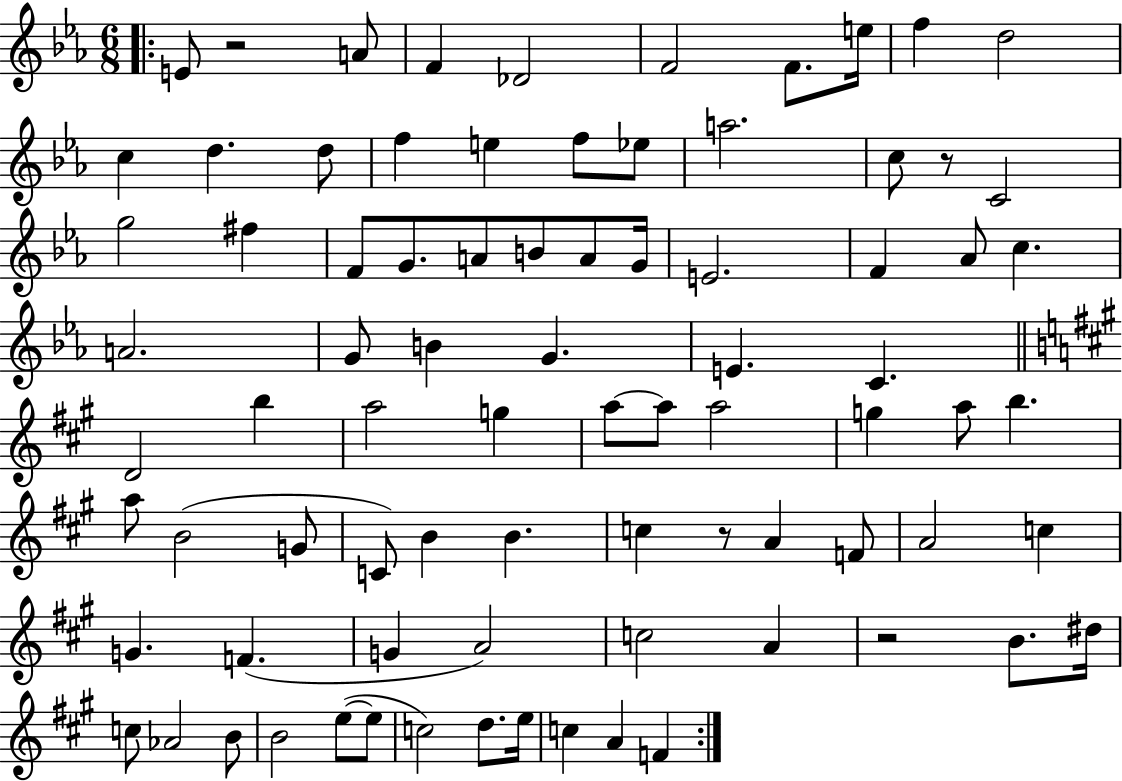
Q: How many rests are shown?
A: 4